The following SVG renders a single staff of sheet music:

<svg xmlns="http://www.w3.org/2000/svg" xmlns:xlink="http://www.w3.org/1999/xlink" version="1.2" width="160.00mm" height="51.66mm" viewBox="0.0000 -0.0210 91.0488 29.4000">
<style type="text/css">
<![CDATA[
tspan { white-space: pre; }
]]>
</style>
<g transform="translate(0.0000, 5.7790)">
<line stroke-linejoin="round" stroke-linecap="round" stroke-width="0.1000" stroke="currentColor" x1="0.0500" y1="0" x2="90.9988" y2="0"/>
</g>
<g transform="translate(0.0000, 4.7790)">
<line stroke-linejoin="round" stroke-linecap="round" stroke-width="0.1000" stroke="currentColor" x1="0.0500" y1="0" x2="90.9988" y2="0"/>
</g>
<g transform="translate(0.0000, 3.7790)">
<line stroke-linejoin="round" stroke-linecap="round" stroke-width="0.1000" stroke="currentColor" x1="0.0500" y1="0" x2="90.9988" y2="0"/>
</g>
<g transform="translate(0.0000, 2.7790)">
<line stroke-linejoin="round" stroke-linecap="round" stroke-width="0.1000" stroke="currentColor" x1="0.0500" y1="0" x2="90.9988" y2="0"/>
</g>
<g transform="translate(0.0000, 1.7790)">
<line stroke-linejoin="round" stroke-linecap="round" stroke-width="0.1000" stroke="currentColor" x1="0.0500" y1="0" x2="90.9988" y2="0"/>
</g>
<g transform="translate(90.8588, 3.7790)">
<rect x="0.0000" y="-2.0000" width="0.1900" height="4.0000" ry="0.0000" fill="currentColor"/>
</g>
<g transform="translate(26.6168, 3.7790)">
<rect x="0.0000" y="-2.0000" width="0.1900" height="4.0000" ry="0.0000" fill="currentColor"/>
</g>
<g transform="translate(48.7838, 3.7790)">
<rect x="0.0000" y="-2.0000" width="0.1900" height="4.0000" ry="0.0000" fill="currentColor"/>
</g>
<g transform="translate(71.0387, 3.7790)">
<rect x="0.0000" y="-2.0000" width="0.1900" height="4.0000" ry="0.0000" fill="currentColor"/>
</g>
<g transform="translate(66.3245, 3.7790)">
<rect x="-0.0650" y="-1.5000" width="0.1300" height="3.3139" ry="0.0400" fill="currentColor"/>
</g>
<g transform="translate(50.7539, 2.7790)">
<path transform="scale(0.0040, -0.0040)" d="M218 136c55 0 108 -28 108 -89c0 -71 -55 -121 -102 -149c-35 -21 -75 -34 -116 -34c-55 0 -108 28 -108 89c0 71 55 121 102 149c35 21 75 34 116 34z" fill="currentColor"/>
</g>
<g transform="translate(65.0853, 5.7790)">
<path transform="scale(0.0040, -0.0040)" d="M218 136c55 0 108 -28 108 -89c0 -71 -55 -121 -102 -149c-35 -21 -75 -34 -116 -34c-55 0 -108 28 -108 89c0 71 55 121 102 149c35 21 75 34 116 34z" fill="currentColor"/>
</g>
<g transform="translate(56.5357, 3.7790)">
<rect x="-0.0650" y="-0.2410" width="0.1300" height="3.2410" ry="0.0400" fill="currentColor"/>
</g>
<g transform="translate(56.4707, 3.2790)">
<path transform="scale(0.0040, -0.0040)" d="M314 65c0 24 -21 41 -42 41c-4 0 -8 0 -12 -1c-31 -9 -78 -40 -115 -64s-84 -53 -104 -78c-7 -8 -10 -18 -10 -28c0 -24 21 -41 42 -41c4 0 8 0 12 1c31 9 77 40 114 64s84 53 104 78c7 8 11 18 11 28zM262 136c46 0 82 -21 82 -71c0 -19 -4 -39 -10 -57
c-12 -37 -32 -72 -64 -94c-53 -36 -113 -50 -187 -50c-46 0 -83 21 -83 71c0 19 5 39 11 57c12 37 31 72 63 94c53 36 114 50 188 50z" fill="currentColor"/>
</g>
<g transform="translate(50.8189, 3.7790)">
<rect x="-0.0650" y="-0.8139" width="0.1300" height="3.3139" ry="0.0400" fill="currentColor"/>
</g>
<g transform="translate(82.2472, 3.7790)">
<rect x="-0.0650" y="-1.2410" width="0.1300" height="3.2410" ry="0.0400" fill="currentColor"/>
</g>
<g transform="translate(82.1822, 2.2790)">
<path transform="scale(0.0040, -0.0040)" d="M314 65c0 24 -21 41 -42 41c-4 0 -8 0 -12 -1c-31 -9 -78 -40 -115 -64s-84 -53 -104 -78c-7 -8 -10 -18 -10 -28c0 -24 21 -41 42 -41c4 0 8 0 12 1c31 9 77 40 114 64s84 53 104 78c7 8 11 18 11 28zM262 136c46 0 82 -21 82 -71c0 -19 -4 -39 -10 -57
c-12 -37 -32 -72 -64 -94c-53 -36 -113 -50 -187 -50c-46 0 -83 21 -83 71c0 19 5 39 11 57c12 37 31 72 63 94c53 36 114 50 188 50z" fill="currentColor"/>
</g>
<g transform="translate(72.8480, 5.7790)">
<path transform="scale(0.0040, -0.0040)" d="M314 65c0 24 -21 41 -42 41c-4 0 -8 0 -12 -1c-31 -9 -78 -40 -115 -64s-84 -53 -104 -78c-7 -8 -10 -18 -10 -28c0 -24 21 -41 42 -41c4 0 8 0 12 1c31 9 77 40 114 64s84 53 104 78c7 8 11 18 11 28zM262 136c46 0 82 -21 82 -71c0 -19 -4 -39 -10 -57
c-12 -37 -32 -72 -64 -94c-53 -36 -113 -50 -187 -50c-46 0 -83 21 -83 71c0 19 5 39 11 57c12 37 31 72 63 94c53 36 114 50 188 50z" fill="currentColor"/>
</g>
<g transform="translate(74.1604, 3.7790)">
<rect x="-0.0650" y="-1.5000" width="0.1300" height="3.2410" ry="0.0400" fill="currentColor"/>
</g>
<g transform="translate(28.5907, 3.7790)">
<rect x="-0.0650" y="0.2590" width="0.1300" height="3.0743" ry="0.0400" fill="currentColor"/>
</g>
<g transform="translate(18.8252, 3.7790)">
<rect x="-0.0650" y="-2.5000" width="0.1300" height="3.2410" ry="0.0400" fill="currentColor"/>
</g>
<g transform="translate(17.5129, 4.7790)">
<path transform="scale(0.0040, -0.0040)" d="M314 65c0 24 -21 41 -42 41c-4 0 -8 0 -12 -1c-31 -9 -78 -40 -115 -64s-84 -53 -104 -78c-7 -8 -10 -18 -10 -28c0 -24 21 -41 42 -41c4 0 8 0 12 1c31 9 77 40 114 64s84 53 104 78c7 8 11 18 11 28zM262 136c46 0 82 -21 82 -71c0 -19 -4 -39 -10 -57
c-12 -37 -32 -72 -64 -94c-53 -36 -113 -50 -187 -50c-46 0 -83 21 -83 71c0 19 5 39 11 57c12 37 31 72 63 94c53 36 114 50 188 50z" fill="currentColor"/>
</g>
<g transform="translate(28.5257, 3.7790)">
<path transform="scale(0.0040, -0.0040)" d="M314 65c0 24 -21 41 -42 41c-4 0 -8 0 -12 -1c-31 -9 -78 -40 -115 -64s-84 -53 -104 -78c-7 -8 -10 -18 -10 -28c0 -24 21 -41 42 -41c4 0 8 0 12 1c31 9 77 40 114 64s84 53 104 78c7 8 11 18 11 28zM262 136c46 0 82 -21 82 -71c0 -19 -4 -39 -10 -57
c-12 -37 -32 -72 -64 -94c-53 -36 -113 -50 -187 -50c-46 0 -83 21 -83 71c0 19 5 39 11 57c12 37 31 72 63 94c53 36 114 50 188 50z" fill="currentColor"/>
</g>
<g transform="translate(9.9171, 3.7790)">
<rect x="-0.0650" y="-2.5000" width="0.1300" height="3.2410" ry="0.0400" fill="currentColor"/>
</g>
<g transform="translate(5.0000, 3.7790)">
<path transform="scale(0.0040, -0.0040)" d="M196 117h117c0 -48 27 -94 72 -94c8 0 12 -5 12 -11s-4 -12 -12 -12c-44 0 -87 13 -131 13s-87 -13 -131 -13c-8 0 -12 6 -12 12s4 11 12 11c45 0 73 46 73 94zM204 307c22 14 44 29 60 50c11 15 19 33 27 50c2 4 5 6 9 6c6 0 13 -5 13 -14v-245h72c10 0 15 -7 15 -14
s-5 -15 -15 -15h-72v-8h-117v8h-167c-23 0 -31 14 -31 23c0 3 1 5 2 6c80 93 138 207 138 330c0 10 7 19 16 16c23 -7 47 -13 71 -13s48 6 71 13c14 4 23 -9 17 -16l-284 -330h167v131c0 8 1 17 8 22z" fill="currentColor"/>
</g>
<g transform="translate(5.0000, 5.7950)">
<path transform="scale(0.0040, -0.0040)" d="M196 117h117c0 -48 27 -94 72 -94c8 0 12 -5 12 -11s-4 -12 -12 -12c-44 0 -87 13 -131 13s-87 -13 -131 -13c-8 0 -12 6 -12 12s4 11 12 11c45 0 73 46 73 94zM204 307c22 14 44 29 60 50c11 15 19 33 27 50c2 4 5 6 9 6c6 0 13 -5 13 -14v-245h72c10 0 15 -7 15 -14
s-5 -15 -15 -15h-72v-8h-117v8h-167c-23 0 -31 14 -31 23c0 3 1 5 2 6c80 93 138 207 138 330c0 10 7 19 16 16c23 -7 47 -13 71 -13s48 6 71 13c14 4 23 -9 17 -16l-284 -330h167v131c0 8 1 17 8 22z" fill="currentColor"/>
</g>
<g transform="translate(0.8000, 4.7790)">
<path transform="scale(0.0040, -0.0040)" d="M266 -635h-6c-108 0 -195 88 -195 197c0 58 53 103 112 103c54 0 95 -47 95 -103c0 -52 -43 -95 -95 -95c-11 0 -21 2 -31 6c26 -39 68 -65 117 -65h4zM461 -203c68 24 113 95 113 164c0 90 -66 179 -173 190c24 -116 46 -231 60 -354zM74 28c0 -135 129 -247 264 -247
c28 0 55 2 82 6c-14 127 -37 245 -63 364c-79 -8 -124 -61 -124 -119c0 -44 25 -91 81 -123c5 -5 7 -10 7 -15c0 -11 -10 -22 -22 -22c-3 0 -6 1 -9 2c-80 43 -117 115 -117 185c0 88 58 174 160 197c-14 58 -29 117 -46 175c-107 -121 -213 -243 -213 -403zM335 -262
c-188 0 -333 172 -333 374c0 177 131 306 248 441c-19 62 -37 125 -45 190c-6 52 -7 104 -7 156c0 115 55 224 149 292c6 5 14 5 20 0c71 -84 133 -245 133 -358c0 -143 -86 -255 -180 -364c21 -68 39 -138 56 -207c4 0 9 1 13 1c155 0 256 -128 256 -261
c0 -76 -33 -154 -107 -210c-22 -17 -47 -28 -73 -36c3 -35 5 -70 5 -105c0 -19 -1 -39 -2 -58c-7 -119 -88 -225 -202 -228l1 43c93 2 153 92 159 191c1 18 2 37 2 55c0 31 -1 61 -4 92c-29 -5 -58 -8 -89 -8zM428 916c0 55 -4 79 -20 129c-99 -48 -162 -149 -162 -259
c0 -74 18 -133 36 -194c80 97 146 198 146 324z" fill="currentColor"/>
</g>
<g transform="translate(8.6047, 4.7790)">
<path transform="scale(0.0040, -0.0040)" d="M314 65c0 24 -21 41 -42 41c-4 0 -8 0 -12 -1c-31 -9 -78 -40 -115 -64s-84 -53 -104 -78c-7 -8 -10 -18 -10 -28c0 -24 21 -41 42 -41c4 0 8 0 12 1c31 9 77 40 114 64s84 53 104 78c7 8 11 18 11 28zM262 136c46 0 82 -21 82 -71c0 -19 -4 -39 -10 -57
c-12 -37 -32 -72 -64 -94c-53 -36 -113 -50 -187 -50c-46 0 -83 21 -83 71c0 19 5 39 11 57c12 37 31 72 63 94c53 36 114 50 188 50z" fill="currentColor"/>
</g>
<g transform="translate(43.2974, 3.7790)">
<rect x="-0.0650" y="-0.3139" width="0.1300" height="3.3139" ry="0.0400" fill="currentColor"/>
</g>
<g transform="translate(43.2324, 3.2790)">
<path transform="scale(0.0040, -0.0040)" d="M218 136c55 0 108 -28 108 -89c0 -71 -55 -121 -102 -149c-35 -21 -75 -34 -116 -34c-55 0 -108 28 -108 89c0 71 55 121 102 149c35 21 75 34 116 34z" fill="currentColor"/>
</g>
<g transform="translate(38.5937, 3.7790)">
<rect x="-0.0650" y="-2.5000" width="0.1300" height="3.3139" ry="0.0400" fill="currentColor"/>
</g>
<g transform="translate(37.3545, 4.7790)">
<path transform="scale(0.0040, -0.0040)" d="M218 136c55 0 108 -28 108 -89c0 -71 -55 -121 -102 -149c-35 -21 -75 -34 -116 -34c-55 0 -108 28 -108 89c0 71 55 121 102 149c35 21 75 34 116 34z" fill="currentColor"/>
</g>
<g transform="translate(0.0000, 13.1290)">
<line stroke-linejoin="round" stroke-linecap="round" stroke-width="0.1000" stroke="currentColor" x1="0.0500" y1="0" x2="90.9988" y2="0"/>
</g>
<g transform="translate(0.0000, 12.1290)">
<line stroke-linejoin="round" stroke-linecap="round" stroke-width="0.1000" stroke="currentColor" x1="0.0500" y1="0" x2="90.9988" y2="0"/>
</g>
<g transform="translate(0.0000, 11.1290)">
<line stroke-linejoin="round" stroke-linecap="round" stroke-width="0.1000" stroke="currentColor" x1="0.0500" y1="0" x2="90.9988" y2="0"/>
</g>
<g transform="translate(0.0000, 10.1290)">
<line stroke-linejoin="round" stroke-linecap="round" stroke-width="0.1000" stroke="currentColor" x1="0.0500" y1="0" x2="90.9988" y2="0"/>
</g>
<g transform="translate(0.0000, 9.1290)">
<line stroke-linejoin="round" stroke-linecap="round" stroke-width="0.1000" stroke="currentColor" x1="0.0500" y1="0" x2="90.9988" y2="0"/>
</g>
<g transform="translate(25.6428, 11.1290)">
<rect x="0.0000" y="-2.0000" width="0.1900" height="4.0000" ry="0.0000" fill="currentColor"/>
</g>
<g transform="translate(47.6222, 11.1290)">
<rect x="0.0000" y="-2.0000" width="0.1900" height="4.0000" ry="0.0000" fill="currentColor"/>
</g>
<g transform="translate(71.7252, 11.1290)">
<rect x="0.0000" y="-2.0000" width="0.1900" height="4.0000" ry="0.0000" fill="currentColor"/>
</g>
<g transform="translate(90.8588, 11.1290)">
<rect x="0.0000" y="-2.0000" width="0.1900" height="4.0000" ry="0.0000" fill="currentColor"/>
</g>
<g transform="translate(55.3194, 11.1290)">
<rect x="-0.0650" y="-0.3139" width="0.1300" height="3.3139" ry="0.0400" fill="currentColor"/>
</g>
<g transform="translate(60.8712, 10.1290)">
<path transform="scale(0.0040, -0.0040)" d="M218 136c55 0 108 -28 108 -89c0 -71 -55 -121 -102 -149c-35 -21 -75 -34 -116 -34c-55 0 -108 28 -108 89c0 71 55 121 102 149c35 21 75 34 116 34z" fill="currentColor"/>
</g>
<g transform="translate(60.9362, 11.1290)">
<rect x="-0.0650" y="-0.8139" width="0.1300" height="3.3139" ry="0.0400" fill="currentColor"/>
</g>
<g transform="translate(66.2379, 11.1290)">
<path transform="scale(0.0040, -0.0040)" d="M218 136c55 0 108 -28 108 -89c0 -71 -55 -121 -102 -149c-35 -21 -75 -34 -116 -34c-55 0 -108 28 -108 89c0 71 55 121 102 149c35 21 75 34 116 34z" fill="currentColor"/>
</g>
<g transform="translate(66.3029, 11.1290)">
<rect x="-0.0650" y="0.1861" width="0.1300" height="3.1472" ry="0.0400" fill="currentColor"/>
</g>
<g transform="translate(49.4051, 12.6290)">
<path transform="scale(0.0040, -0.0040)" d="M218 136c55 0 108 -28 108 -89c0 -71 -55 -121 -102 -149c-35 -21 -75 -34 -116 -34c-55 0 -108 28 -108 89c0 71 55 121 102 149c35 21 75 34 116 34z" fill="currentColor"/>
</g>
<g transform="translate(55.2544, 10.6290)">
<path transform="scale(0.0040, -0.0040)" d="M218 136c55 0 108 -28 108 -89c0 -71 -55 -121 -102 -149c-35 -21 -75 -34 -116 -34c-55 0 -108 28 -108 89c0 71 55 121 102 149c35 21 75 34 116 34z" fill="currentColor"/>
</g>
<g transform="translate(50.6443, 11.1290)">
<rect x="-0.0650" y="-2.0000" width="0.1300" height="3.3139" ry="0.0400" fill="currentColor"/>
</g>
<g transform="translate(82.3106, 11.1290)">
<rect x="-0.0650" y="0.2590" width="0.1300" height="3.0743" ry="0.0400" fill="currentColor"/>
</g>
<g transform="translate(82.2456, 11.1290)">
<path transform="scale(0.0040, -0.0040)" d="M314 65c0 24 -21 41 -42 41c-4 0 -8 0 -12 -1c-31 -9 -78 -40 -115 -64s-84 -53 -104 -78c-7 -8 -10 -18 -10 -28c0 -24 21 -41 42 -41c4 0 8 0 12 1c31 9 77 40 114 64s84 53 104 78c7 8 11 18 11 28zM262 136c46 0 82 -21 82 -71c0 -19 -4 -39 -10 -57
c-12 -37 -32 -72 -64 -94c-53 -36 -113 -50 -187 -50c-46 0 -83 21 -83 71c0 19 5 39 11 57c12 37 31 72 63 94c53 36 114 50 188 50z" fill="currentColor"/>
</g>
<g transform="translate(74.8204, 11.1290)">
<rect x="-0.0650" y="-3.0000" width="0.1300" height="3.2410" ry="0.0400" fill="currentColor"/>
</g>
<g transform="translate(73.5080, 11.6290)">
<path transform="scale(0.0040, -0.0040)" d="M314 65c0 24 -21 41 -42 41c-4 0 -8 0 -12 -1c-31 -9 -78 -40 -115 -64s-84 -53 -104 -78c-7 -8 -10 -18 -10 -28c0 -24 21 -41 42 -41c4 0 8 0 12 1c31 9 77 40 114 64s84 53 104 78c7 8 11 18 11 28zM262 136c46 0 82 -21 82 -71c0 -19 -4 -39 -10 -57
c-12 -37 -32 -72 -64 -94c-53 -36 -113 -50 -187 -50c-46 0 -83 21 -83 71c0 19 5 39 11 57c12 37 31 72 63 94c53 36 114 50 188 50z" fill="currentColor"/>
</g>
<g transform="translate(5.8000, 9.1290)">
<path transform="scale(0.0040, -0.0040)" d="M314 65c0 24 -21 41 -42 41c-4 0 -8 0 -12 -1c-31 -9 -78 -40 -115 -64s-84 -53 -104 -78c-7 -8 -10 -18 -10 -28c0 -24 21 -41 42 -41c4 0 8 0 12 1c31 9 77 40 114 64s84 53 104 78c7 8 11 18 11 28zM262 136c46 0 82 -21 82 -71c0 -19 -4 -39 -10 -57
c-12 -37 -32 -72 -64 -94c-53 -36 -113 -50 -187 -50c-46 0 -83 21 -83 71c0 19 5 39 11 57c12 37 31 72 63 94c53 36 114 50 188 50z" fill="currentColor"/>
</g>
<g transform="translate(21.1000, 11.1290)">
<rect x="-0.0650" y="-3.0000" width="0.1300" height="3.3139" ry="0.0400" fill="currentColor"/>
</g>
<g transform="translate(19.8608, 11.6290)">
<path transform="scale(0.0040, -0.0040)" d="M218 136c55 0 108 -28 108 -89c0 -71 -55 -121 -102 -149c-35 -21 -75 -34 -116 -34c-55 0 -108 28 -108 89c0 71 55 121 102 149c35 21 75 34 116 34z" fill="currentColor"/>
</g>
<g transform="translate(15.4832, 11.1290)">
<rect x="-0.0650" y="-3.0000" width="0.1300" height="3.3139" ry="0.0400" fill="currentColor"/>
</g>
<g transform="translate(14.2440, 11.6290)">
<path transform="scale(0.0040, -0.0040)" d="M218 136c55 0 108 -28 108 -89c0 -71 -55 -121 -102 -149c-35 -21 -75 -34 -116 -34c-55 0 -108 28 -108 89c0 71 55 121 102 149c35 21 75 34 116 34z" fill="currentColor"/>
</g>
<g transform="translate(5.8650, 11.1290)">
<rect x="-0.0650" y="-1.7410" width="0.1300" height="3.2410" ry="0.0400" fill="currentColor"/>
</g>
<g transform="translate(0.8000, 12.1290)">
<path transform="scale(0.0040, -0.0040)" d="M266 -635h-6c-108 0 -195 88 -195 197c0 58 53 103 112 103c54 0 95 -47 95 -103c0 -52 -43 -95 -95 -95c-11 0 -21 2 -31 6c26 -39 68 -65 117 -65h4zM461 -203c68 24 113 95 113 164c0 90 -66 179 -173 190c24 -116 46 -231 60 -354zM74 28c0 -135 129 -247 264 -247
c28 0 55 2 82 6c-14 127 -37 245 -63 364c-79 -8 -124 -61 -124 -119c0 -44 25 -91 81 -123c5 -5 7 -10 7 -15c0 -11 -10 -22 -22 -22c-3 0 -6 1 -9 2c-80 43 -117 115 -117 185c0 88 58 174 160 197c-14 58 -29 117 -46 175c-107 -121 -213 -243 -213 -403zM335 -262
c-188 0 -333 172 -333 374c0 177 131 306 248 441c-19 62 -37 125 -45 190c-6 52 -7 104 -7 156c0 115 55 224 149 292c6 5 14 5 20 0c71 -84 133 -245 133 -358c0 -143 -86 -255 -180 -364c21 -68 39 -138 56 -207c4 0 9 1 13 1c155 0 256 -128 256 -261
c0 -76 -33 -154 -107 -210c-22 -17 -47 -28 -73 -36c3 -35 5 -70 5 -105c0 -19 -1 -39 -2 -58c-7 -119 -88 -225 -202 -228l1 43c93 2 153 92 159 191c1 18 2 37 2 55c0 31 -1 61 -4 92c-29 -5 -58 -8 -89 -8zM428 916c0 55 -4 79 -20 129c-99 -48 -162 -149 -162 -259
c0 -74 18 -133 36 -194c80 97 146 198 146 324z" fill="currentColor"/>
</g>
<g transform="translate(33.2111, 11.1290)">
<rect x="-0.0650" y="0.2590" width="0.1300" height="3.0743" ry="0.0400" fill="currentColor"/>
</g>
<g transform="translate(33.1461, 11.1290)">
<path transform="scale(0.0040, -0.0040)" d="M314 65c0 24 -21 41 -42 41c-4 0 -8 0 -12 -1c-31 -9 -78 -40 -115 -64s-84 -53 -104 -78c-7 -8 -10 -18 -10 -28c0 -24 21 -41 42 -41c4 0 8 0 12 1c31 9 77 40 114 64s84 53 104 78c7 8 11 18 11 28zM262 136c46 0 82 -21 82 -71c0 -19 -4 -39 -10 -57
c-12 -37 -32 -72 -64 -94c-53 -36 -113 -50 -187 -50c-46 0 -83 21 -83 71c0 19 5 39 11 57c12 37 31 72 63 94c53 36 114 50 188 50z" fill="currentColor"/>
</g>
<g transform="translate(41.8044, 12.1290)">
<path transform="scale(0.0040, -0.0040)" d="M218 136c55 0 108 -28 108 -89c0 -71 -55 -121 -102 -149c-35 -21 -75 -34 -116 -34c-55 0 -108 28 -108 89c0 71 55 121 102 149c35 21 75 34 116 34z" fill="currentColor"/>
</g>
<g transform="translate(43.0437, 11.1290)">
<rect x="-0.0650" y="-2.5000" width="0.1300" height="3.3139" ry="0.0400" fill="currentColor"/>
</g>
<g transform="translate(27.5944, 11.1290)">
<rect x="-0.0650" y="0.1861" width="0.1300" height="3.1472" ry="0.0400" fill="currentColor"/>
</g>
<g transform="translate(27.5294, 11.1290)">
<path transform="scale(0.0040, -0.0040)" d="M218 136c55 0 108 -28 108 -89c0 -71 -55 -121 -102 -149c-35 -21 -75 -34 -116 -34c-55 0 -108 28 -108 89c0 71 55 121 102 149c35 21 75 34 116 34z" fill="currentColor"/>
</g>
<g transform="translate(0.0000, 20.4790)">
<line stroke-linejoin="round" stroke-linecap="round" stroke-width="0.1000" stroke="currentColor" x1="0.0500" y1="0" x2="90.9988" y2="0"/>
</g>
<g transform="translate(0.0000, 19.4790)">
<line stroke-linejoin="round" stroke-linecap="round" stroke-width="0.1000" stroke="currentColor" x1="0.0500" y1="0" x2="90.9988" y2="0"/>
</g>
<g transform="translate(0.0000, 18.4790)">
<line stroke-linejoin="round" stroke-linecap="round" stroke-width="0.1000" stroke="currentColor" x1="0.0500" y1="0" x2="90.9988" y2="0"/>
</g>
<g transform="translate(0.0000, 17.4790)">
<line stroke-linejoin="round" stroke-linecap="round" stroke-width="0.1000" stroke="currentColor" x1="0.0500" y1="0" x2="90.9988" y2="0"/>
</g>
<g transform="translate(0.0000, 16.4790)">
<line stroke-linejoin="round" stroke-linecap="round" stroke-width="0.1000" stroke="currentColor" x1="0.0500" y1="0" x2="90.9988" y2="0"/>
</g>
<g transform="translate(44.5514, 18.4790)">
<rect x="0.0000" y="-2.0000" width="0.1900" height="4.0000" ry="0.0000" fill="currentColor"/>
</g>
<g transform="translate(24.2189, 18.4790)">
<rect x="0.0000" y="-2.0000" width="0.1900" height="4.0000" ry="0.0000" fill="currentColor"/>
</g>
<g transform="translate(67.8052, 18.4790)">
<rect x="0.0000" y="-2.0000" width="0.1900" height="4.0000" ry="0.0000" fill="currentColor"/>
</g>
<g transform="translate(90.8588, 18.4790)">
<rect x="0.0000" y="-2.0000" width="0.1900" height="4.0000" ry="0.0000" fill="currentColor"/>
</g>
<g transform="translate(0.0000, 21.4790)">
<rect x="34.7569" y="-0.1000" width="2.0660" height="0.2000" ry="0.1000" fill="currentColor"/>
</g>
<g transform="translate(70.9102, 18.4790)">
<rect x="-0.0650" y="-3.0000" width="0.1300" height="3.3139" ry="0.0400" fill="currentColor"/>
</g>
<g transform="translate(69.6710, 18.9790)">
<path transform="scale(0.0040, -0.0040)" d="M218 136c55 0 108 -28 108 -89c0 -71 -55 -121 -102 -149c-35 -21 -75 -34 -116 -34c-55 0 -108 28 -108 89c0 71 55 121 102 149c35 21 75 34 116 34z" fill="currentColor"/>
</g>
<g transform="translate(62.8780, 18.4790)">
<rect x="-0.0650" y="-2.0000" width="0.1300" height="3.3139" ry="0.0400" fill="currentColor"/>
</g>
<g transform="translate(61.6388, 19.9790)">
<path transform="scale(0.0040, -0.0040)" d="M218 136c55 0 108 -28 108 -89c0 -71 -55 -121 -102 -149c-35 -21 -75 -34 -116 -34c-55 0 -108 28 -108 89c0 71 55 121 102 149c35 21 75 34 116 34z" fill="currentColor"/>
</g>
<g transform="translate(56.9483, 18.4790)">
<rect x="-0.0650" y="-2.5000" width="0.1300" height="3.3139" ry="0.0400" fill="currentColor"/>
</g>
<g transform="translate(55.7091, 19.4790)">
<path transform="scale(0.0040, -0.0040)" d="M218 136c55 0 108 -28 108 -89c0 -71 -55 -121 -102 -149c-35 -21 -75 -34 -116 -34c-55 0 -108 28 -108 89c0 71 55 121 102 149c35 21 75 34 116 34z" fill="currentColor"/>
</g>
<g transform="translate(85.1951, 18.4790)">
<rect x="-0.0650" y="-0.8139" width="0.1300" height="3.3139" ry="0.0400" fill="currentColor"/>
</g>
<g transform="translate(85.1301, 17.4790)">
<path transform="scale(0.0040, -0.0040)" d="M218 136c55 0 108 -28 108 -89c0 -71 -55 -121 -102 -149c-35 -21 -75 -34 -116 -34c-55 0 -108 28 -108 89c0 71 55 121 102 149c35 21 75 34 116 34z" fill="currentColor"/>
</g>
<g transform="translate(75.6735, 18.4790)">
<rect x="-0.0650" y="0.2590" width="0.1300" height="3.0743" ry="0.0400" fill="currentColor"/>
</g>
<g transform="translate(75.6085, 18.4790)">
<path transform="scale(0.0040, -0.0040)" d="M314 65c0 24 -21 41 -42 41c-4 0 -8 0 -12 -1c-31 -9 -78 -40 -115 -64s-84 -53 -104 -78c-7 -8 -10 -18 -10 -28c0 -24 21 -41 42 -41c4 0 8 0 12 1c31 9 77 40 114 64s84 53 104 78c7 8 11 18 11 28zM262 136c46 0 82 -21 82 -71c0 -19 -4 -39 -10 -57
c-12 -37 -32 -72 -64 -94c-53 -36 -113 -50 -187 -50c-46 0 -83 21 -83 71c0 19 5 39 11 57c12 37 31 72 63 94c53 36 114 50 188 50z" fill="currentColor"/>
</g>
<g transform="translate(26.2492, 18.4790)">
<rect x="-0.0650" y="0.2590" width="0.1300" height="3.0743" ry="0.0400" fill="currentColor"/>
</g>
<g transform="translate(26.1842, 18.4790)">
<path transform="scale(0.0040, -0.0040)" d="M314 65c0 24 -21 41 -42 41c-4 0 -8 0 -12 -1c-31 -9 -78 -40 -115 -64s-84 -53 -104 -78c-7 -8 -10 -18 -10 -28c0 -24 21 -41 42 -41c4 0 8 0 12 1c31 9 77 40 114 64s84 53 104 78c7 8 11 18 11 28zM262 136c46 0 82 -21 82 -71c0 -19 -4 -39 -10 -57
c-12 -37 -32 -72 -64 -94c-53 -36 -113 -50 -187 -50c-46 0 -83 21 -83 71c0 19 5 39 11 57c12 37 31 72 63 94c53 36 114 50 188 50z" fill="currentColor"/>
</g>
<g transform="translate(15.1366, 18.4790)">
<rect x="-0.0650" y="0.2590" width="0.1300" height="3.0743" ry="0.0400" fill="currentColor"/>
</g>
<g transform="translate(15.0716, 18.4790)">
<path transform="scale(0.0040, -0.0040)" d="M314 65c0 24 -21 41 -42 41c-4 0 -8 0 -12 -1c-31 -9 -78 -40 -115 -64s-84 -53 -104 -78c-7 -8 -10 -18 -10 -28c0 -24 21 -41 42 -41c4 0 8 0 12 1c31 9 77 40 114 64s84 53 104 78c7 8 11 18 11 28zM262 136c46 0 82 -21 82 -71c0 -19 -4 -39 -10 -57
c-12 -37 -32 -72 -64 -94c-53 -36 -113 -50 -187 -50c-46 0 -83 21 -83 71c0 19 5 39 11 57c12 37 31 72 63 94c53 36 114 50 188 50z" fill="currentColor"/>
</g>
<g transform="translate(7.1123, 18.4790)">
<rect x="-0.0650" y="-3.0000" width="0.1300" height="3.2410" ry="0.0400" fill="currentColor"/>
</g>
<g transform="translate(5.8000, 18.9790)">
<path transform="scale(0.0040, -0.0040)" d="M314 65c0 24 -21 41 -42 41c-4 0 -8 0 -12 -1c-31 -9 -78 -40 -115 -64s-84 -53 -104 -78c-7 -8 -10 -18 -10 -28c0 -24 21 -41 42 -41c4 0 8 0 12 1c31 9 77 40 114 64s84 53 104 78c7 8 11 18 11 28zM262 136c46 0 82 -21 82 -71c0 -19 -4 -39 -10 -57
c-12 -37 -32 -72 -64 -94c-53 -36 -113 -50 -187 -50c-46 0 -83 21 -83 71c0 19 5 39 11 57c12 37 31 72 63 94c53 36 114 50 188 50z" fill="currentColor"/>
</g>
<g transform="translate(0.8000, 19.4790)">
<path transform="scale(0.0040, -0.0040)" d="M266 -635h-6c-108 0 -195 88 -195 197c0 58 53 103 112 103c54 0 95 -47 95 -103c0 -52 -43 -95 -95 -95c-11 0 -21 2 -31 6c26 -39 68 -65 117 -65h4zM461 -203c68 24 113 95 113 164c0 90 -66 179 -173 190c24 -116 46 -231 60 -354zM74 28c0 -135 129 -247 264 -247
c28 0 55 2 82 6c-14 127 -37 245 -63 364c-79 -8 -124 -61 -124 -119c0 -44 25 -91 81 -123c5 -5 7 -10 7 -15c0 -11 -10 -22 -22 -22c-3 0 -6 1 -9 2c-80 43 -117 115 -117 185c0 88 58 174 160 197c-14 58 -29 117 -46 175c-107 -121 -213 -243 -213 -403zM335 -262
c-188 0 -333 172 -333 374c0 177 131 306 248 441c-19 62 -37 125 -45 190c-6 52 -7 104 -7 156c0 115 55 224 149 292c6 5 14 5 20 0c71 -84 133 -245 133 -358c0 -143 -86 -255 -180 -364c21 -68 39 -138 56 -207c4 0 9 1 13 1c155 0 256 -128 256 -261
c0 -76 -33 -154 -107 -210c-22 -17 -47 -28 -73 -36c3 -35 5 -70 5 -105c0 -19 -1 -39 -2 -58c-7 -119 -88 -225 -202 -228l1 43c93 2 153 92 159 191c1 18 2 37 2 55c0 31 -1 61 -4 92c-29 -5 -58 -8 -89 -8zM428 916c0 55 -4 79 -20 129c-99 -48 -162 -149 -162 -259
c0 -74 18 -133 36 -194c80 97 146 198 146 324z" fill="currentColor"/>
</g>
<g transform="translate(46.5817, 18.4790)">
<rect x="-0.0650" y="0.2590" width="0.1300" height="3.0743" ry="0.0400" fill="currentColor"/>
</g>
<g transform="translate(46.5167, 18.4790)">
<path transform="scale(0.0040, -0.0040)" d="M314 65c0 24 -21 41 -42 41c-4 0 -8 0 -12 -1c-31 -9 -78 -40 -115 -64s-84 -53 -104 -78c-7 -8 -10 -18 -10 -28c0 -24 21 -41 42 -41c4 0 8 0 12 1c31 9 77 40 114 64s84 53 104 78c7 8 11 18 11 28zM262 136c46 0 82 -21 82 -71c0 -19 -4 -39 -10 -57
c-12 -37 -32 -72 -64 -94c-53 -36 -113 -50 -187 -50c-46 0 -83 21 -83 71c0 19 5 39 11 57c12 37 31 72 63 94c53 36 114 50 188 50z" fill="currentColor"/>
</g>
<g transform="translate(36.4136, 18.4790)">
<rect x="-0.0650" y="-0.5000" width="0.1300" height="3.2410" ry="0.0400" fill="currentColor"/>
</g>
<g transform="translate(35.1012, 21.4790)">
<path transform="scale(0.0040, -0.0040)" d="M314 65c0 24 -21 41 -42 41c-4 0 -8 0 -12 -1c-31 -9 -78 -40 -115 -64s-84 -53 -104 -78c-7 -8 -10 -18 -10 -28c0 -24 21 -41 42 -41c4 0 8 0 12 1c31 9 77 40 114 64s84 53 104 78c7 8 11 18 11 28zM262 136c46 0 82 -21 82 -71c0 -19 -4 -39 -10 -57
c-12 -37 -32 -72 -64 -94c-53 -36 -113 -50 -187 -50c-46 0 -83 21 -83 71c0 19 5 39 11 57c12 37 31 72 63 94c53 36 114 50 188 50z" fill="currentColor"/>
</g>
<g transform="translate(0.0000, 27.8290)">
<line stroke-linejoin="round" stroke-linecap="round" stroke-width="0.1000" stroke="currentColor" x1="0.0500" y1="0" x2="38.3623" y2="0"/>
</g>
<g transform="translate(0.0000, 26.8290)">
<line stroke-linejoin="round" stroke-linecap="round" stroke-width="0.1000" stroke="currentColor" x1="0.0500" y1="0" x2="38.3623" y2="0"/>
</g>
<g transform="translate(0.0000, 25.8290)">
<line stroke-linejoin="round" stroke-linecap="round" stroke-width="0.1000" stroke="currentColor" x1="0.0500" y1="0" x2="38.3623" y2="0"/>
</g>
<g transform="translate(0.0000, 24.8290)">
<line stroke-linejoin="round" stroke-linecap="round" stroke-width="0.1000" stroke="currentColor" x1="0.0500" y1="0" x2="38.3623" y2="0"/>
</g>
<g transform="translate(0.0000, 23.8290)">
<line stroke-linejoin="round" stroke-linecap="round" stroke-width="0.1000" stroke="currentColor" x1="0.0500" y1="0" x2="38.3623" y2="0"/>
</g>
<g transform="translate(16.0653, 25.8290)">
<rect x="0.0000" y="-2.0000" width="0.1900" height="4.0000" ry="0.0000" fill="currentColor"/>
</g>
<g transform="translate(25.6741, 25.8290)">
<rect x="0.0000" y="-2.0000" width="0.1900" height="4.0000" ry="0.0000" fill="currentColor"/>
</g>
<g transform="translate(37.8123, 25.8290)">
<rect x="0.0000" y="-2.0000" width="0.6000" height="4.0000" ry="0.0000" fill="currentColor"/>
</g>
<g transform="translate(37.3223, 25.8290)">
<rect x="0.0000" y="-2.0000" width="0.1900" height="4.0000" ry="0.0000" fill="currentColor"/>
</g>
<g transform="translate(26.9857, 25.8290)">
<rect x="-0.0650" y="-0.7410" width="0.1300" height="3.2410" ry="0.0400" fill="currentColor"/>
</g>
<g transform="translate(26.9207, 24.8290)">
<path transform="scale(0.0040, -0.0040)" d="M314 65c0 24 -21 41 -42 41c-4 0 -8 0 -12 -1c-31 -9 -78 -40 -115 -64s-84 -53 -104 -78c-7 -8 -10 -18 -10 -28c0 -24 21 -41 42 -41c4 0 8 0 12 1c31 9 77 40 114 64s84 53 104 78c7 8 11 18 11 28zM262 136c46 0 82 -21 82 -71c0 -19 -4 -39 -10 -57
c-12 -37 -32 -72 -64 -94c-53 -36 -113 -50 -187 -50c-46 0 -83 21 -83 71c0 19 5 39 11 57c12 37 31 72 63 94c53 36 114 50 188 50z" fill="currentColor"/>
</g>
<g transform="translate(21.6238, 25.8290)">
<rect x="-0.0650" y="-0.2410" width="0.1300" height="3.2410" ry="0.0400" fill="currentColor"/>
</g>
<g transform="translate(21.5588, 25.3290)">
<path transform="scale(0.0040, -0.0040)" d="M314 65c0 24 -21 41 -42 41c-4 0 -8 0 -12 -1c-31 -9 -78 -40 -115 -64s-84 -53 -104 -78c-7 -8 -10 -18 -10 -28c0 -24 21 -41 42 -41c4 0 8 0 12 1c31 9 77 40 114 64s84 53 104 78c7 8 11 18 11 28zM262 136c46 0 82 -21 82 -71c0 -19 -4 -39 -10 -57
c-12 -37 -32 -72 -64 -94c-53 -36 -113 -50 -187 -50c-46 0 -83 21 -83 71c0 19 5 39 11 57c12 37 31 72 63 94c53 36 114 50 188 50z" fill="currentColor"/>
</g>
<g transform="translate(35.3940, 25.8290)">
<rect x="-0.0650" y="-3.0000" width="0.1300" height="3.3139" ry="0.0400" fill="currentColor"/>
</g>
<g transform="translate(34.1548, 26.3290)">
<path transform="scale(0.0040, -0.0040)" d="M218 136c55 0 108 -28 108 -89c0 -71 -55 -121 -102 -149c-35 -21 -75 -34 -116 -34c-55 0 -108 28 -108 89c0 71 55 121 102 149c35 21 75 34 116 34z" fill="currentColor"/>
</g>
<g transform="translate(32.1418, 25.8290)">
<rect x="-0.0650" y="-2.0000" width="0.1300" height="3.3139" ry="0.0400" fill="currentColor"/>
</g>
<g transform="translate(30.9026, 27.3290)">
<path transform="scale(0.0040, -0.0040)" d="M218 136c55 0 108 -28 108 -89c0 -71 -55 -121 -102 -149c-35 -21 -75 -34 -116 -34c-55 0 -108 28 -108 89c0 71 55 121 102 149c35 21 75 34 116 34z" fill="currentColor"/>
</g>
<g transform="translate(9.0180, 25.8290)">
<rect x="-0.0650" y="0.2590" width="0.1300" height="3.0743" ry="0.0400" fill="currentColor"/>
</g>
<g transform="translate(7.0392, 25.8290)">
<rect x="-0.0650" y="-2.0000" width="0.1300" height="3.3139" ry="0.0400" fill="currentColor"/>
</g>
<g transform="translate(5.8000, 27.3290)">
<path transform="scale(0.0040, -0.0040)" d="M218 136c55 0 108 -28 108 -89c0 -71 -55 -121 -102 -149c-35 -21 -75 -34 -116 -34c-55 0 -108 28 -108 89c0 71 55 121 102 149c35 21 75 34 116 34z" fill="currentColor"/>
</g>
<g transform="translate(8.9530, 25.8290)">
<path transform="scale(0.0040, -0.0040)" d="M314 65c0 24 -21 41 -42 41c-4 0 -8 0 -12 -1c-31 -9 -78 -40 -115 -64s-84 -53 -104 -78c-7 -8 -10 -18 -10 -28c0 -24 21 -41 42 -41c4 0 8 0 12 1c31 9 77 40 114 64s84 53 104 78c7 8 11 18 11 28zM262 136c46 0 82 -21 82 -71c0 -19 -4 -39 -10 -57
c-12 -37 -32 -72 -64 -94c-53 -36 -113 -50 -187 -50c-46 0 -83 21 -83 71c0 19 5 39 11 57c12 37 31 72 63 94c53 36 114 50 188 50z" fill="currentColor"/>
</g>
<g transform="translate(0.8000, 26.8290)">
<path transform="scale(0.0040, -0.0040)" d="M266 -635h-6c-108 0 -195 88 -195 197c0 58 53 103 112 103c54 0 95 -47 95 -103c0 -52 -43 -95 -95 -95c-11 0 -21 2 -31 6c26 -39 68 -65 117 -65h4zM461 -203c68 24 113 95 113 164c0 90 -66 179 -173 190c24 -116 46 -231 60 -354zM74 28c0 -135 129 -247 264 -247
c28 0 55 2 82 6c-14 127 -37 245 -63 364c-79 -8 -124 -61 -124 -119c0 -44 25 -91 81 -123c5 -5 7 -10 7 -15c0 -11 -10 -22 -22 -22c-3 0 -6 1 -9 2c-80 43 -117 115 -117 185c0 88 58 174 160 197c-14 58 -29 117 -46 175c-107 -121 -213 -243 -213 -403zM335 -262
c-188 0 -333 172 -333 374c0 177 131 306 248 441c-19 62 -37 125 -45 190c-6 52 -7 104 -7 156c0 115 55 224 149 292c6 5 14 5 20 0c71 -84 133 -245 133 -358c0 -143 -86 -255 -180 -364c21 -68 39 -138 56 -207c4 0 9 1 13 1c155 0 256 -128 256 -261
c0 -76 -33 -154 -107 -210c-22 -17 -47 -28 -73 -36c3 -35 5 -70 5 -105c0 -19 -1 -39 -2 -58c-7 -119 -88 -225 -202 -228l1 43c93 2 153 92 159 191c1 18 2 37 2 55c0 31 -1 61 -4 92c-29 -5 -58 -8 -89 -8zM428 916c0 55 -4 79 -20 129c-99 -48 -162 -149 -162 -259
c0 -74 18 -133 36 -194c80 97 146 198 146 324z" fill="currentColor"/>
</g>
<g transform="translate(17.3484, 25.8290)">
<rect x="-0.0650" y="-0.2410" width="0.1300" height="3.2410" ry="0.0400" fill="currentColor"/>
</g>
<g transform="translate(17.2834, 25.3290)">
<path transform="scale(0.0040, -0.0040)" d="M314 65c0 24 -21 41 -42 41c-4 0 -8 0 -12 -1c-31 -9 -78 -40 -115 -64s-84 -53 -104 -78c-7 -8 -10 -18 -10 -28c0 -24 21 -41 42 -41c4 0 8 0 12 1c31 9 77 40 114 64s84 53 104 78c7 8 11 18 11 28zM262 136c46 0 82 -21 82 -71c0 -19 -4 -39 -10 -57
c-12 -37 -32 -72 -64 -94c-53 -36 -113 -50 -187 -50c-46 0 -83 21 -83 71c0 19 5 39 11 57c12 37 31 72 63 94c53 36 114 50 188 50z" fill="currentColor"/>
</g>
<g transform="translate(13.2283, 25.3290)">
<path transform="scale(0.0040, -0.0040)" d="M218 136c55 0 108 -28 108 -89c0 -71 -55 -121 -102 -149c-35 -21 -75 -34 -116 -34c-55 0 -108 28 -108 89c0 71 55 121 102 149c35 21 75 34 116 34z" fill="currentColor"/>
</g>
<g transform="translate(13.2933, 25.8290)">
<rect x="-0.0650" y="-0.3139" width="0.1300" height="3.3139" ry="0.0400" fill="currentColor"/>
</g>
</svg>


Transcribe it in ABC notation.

X:1
T:
M:4/4
L:1/8
K:C
G4 G4 | B4 G2 c2 | d2 c4 E2 | E4 e4 |
f4 A2 A2 | B2 B4 G2 | F2 c2 d2 B2 | A4 B4 |
A4 B4 | B4 C4 | B4 G2 F2 | A2 B4 d2 |
F2 B4 c2 | c4 c4 | d4 F2 A2 |]